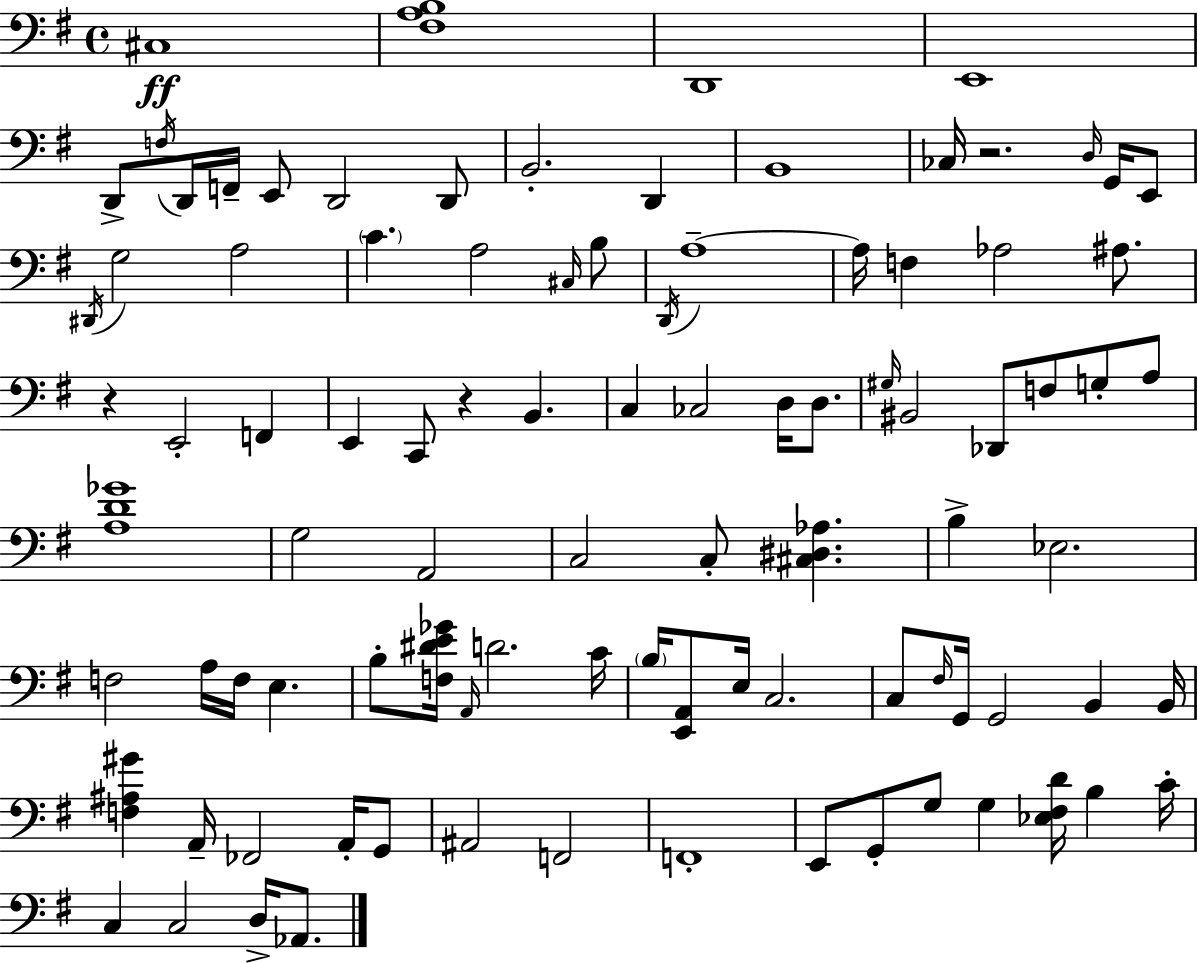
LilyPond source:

{
  \clef bass
  \time 4/4
  \defaultTimeSignature
  \key e \minor
  cis1\ff | <fis a b>1 | d,1 | e,1 | \break d,8-> \acciaccatura { f16 } d,16 f,16-- e,8 d,2 d,8 | b,2.-. d,4 | b,1 | ces16 r2. \grace { d16 } g,16 e,8 | \break \acciaccatura { dis,16 } g2 a2 | \parenthesize c'4. a2 \grace { cis16 } b8 | \acciaccatura { d,16 } a1--~ | a16 f4 aes2 ais8. | \break r4 e,2-. f,4 | e,4 c,8 r4 b,4. | c4 ces2 d16 d8. | \grace { gis16 } bis,2 des,8 f8 g8-. a8 | \break <a d' ges'>1 | g2 a,2 | c2 c8-. <cis dis aes>4. | b4-> ees2. | \break f2 a16 f16 e4. | b8-. <f dis' e' ges'>16 \grace { a,16 } d'2. c'16 | \parenthesize b16 <e, a,>8 e16 c2. | c8 \grace { fis16 } g,16 g,2 b,4 b,16 | \break <f ais gis'>4 a,16-- fes,2 a,16-. g,8 | ais,2 f,2 | f,1-. | e,8 g,8-. g8 g4 <ees fis d'>16 b4 c'16-. | \break c4 c2 d16-> aes,8. | \bar "|."
}